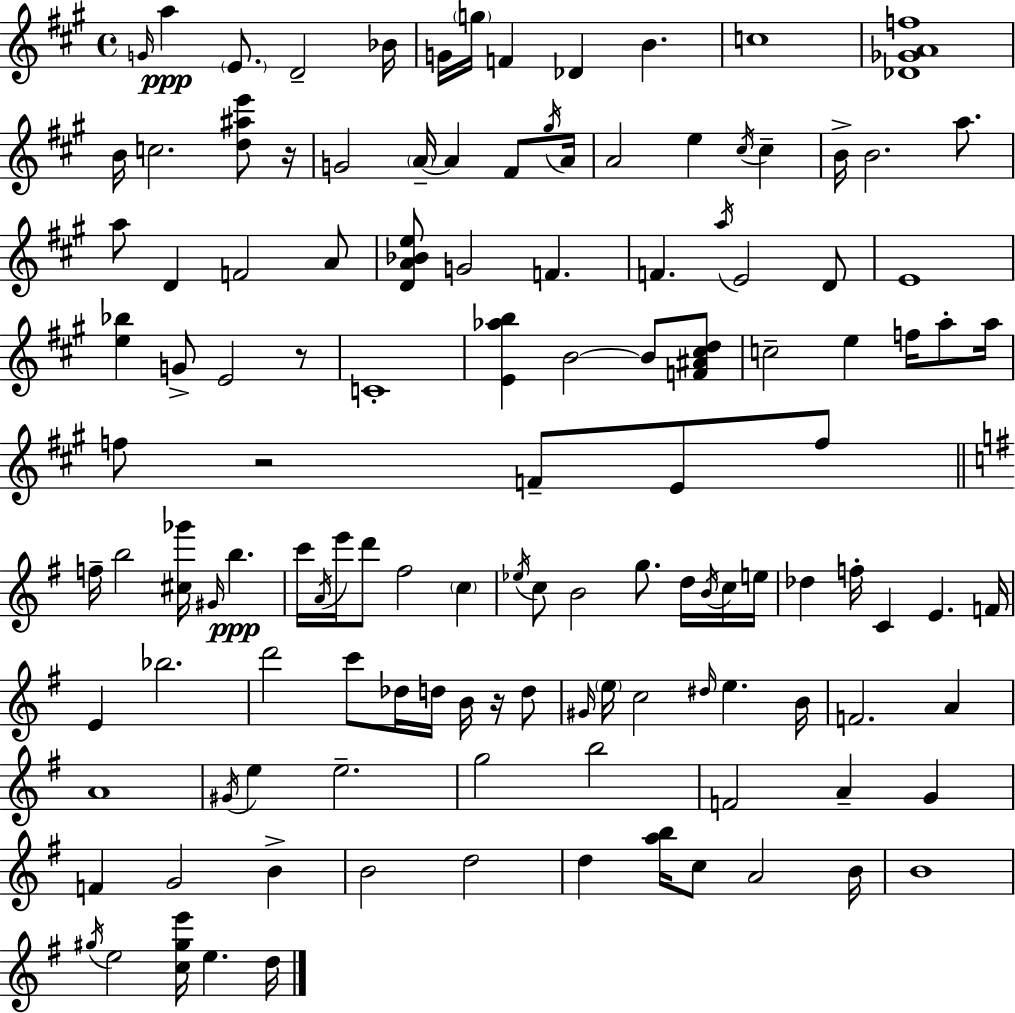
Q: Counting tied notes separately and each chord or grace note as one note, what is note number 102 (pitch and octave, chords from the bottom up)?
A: G5